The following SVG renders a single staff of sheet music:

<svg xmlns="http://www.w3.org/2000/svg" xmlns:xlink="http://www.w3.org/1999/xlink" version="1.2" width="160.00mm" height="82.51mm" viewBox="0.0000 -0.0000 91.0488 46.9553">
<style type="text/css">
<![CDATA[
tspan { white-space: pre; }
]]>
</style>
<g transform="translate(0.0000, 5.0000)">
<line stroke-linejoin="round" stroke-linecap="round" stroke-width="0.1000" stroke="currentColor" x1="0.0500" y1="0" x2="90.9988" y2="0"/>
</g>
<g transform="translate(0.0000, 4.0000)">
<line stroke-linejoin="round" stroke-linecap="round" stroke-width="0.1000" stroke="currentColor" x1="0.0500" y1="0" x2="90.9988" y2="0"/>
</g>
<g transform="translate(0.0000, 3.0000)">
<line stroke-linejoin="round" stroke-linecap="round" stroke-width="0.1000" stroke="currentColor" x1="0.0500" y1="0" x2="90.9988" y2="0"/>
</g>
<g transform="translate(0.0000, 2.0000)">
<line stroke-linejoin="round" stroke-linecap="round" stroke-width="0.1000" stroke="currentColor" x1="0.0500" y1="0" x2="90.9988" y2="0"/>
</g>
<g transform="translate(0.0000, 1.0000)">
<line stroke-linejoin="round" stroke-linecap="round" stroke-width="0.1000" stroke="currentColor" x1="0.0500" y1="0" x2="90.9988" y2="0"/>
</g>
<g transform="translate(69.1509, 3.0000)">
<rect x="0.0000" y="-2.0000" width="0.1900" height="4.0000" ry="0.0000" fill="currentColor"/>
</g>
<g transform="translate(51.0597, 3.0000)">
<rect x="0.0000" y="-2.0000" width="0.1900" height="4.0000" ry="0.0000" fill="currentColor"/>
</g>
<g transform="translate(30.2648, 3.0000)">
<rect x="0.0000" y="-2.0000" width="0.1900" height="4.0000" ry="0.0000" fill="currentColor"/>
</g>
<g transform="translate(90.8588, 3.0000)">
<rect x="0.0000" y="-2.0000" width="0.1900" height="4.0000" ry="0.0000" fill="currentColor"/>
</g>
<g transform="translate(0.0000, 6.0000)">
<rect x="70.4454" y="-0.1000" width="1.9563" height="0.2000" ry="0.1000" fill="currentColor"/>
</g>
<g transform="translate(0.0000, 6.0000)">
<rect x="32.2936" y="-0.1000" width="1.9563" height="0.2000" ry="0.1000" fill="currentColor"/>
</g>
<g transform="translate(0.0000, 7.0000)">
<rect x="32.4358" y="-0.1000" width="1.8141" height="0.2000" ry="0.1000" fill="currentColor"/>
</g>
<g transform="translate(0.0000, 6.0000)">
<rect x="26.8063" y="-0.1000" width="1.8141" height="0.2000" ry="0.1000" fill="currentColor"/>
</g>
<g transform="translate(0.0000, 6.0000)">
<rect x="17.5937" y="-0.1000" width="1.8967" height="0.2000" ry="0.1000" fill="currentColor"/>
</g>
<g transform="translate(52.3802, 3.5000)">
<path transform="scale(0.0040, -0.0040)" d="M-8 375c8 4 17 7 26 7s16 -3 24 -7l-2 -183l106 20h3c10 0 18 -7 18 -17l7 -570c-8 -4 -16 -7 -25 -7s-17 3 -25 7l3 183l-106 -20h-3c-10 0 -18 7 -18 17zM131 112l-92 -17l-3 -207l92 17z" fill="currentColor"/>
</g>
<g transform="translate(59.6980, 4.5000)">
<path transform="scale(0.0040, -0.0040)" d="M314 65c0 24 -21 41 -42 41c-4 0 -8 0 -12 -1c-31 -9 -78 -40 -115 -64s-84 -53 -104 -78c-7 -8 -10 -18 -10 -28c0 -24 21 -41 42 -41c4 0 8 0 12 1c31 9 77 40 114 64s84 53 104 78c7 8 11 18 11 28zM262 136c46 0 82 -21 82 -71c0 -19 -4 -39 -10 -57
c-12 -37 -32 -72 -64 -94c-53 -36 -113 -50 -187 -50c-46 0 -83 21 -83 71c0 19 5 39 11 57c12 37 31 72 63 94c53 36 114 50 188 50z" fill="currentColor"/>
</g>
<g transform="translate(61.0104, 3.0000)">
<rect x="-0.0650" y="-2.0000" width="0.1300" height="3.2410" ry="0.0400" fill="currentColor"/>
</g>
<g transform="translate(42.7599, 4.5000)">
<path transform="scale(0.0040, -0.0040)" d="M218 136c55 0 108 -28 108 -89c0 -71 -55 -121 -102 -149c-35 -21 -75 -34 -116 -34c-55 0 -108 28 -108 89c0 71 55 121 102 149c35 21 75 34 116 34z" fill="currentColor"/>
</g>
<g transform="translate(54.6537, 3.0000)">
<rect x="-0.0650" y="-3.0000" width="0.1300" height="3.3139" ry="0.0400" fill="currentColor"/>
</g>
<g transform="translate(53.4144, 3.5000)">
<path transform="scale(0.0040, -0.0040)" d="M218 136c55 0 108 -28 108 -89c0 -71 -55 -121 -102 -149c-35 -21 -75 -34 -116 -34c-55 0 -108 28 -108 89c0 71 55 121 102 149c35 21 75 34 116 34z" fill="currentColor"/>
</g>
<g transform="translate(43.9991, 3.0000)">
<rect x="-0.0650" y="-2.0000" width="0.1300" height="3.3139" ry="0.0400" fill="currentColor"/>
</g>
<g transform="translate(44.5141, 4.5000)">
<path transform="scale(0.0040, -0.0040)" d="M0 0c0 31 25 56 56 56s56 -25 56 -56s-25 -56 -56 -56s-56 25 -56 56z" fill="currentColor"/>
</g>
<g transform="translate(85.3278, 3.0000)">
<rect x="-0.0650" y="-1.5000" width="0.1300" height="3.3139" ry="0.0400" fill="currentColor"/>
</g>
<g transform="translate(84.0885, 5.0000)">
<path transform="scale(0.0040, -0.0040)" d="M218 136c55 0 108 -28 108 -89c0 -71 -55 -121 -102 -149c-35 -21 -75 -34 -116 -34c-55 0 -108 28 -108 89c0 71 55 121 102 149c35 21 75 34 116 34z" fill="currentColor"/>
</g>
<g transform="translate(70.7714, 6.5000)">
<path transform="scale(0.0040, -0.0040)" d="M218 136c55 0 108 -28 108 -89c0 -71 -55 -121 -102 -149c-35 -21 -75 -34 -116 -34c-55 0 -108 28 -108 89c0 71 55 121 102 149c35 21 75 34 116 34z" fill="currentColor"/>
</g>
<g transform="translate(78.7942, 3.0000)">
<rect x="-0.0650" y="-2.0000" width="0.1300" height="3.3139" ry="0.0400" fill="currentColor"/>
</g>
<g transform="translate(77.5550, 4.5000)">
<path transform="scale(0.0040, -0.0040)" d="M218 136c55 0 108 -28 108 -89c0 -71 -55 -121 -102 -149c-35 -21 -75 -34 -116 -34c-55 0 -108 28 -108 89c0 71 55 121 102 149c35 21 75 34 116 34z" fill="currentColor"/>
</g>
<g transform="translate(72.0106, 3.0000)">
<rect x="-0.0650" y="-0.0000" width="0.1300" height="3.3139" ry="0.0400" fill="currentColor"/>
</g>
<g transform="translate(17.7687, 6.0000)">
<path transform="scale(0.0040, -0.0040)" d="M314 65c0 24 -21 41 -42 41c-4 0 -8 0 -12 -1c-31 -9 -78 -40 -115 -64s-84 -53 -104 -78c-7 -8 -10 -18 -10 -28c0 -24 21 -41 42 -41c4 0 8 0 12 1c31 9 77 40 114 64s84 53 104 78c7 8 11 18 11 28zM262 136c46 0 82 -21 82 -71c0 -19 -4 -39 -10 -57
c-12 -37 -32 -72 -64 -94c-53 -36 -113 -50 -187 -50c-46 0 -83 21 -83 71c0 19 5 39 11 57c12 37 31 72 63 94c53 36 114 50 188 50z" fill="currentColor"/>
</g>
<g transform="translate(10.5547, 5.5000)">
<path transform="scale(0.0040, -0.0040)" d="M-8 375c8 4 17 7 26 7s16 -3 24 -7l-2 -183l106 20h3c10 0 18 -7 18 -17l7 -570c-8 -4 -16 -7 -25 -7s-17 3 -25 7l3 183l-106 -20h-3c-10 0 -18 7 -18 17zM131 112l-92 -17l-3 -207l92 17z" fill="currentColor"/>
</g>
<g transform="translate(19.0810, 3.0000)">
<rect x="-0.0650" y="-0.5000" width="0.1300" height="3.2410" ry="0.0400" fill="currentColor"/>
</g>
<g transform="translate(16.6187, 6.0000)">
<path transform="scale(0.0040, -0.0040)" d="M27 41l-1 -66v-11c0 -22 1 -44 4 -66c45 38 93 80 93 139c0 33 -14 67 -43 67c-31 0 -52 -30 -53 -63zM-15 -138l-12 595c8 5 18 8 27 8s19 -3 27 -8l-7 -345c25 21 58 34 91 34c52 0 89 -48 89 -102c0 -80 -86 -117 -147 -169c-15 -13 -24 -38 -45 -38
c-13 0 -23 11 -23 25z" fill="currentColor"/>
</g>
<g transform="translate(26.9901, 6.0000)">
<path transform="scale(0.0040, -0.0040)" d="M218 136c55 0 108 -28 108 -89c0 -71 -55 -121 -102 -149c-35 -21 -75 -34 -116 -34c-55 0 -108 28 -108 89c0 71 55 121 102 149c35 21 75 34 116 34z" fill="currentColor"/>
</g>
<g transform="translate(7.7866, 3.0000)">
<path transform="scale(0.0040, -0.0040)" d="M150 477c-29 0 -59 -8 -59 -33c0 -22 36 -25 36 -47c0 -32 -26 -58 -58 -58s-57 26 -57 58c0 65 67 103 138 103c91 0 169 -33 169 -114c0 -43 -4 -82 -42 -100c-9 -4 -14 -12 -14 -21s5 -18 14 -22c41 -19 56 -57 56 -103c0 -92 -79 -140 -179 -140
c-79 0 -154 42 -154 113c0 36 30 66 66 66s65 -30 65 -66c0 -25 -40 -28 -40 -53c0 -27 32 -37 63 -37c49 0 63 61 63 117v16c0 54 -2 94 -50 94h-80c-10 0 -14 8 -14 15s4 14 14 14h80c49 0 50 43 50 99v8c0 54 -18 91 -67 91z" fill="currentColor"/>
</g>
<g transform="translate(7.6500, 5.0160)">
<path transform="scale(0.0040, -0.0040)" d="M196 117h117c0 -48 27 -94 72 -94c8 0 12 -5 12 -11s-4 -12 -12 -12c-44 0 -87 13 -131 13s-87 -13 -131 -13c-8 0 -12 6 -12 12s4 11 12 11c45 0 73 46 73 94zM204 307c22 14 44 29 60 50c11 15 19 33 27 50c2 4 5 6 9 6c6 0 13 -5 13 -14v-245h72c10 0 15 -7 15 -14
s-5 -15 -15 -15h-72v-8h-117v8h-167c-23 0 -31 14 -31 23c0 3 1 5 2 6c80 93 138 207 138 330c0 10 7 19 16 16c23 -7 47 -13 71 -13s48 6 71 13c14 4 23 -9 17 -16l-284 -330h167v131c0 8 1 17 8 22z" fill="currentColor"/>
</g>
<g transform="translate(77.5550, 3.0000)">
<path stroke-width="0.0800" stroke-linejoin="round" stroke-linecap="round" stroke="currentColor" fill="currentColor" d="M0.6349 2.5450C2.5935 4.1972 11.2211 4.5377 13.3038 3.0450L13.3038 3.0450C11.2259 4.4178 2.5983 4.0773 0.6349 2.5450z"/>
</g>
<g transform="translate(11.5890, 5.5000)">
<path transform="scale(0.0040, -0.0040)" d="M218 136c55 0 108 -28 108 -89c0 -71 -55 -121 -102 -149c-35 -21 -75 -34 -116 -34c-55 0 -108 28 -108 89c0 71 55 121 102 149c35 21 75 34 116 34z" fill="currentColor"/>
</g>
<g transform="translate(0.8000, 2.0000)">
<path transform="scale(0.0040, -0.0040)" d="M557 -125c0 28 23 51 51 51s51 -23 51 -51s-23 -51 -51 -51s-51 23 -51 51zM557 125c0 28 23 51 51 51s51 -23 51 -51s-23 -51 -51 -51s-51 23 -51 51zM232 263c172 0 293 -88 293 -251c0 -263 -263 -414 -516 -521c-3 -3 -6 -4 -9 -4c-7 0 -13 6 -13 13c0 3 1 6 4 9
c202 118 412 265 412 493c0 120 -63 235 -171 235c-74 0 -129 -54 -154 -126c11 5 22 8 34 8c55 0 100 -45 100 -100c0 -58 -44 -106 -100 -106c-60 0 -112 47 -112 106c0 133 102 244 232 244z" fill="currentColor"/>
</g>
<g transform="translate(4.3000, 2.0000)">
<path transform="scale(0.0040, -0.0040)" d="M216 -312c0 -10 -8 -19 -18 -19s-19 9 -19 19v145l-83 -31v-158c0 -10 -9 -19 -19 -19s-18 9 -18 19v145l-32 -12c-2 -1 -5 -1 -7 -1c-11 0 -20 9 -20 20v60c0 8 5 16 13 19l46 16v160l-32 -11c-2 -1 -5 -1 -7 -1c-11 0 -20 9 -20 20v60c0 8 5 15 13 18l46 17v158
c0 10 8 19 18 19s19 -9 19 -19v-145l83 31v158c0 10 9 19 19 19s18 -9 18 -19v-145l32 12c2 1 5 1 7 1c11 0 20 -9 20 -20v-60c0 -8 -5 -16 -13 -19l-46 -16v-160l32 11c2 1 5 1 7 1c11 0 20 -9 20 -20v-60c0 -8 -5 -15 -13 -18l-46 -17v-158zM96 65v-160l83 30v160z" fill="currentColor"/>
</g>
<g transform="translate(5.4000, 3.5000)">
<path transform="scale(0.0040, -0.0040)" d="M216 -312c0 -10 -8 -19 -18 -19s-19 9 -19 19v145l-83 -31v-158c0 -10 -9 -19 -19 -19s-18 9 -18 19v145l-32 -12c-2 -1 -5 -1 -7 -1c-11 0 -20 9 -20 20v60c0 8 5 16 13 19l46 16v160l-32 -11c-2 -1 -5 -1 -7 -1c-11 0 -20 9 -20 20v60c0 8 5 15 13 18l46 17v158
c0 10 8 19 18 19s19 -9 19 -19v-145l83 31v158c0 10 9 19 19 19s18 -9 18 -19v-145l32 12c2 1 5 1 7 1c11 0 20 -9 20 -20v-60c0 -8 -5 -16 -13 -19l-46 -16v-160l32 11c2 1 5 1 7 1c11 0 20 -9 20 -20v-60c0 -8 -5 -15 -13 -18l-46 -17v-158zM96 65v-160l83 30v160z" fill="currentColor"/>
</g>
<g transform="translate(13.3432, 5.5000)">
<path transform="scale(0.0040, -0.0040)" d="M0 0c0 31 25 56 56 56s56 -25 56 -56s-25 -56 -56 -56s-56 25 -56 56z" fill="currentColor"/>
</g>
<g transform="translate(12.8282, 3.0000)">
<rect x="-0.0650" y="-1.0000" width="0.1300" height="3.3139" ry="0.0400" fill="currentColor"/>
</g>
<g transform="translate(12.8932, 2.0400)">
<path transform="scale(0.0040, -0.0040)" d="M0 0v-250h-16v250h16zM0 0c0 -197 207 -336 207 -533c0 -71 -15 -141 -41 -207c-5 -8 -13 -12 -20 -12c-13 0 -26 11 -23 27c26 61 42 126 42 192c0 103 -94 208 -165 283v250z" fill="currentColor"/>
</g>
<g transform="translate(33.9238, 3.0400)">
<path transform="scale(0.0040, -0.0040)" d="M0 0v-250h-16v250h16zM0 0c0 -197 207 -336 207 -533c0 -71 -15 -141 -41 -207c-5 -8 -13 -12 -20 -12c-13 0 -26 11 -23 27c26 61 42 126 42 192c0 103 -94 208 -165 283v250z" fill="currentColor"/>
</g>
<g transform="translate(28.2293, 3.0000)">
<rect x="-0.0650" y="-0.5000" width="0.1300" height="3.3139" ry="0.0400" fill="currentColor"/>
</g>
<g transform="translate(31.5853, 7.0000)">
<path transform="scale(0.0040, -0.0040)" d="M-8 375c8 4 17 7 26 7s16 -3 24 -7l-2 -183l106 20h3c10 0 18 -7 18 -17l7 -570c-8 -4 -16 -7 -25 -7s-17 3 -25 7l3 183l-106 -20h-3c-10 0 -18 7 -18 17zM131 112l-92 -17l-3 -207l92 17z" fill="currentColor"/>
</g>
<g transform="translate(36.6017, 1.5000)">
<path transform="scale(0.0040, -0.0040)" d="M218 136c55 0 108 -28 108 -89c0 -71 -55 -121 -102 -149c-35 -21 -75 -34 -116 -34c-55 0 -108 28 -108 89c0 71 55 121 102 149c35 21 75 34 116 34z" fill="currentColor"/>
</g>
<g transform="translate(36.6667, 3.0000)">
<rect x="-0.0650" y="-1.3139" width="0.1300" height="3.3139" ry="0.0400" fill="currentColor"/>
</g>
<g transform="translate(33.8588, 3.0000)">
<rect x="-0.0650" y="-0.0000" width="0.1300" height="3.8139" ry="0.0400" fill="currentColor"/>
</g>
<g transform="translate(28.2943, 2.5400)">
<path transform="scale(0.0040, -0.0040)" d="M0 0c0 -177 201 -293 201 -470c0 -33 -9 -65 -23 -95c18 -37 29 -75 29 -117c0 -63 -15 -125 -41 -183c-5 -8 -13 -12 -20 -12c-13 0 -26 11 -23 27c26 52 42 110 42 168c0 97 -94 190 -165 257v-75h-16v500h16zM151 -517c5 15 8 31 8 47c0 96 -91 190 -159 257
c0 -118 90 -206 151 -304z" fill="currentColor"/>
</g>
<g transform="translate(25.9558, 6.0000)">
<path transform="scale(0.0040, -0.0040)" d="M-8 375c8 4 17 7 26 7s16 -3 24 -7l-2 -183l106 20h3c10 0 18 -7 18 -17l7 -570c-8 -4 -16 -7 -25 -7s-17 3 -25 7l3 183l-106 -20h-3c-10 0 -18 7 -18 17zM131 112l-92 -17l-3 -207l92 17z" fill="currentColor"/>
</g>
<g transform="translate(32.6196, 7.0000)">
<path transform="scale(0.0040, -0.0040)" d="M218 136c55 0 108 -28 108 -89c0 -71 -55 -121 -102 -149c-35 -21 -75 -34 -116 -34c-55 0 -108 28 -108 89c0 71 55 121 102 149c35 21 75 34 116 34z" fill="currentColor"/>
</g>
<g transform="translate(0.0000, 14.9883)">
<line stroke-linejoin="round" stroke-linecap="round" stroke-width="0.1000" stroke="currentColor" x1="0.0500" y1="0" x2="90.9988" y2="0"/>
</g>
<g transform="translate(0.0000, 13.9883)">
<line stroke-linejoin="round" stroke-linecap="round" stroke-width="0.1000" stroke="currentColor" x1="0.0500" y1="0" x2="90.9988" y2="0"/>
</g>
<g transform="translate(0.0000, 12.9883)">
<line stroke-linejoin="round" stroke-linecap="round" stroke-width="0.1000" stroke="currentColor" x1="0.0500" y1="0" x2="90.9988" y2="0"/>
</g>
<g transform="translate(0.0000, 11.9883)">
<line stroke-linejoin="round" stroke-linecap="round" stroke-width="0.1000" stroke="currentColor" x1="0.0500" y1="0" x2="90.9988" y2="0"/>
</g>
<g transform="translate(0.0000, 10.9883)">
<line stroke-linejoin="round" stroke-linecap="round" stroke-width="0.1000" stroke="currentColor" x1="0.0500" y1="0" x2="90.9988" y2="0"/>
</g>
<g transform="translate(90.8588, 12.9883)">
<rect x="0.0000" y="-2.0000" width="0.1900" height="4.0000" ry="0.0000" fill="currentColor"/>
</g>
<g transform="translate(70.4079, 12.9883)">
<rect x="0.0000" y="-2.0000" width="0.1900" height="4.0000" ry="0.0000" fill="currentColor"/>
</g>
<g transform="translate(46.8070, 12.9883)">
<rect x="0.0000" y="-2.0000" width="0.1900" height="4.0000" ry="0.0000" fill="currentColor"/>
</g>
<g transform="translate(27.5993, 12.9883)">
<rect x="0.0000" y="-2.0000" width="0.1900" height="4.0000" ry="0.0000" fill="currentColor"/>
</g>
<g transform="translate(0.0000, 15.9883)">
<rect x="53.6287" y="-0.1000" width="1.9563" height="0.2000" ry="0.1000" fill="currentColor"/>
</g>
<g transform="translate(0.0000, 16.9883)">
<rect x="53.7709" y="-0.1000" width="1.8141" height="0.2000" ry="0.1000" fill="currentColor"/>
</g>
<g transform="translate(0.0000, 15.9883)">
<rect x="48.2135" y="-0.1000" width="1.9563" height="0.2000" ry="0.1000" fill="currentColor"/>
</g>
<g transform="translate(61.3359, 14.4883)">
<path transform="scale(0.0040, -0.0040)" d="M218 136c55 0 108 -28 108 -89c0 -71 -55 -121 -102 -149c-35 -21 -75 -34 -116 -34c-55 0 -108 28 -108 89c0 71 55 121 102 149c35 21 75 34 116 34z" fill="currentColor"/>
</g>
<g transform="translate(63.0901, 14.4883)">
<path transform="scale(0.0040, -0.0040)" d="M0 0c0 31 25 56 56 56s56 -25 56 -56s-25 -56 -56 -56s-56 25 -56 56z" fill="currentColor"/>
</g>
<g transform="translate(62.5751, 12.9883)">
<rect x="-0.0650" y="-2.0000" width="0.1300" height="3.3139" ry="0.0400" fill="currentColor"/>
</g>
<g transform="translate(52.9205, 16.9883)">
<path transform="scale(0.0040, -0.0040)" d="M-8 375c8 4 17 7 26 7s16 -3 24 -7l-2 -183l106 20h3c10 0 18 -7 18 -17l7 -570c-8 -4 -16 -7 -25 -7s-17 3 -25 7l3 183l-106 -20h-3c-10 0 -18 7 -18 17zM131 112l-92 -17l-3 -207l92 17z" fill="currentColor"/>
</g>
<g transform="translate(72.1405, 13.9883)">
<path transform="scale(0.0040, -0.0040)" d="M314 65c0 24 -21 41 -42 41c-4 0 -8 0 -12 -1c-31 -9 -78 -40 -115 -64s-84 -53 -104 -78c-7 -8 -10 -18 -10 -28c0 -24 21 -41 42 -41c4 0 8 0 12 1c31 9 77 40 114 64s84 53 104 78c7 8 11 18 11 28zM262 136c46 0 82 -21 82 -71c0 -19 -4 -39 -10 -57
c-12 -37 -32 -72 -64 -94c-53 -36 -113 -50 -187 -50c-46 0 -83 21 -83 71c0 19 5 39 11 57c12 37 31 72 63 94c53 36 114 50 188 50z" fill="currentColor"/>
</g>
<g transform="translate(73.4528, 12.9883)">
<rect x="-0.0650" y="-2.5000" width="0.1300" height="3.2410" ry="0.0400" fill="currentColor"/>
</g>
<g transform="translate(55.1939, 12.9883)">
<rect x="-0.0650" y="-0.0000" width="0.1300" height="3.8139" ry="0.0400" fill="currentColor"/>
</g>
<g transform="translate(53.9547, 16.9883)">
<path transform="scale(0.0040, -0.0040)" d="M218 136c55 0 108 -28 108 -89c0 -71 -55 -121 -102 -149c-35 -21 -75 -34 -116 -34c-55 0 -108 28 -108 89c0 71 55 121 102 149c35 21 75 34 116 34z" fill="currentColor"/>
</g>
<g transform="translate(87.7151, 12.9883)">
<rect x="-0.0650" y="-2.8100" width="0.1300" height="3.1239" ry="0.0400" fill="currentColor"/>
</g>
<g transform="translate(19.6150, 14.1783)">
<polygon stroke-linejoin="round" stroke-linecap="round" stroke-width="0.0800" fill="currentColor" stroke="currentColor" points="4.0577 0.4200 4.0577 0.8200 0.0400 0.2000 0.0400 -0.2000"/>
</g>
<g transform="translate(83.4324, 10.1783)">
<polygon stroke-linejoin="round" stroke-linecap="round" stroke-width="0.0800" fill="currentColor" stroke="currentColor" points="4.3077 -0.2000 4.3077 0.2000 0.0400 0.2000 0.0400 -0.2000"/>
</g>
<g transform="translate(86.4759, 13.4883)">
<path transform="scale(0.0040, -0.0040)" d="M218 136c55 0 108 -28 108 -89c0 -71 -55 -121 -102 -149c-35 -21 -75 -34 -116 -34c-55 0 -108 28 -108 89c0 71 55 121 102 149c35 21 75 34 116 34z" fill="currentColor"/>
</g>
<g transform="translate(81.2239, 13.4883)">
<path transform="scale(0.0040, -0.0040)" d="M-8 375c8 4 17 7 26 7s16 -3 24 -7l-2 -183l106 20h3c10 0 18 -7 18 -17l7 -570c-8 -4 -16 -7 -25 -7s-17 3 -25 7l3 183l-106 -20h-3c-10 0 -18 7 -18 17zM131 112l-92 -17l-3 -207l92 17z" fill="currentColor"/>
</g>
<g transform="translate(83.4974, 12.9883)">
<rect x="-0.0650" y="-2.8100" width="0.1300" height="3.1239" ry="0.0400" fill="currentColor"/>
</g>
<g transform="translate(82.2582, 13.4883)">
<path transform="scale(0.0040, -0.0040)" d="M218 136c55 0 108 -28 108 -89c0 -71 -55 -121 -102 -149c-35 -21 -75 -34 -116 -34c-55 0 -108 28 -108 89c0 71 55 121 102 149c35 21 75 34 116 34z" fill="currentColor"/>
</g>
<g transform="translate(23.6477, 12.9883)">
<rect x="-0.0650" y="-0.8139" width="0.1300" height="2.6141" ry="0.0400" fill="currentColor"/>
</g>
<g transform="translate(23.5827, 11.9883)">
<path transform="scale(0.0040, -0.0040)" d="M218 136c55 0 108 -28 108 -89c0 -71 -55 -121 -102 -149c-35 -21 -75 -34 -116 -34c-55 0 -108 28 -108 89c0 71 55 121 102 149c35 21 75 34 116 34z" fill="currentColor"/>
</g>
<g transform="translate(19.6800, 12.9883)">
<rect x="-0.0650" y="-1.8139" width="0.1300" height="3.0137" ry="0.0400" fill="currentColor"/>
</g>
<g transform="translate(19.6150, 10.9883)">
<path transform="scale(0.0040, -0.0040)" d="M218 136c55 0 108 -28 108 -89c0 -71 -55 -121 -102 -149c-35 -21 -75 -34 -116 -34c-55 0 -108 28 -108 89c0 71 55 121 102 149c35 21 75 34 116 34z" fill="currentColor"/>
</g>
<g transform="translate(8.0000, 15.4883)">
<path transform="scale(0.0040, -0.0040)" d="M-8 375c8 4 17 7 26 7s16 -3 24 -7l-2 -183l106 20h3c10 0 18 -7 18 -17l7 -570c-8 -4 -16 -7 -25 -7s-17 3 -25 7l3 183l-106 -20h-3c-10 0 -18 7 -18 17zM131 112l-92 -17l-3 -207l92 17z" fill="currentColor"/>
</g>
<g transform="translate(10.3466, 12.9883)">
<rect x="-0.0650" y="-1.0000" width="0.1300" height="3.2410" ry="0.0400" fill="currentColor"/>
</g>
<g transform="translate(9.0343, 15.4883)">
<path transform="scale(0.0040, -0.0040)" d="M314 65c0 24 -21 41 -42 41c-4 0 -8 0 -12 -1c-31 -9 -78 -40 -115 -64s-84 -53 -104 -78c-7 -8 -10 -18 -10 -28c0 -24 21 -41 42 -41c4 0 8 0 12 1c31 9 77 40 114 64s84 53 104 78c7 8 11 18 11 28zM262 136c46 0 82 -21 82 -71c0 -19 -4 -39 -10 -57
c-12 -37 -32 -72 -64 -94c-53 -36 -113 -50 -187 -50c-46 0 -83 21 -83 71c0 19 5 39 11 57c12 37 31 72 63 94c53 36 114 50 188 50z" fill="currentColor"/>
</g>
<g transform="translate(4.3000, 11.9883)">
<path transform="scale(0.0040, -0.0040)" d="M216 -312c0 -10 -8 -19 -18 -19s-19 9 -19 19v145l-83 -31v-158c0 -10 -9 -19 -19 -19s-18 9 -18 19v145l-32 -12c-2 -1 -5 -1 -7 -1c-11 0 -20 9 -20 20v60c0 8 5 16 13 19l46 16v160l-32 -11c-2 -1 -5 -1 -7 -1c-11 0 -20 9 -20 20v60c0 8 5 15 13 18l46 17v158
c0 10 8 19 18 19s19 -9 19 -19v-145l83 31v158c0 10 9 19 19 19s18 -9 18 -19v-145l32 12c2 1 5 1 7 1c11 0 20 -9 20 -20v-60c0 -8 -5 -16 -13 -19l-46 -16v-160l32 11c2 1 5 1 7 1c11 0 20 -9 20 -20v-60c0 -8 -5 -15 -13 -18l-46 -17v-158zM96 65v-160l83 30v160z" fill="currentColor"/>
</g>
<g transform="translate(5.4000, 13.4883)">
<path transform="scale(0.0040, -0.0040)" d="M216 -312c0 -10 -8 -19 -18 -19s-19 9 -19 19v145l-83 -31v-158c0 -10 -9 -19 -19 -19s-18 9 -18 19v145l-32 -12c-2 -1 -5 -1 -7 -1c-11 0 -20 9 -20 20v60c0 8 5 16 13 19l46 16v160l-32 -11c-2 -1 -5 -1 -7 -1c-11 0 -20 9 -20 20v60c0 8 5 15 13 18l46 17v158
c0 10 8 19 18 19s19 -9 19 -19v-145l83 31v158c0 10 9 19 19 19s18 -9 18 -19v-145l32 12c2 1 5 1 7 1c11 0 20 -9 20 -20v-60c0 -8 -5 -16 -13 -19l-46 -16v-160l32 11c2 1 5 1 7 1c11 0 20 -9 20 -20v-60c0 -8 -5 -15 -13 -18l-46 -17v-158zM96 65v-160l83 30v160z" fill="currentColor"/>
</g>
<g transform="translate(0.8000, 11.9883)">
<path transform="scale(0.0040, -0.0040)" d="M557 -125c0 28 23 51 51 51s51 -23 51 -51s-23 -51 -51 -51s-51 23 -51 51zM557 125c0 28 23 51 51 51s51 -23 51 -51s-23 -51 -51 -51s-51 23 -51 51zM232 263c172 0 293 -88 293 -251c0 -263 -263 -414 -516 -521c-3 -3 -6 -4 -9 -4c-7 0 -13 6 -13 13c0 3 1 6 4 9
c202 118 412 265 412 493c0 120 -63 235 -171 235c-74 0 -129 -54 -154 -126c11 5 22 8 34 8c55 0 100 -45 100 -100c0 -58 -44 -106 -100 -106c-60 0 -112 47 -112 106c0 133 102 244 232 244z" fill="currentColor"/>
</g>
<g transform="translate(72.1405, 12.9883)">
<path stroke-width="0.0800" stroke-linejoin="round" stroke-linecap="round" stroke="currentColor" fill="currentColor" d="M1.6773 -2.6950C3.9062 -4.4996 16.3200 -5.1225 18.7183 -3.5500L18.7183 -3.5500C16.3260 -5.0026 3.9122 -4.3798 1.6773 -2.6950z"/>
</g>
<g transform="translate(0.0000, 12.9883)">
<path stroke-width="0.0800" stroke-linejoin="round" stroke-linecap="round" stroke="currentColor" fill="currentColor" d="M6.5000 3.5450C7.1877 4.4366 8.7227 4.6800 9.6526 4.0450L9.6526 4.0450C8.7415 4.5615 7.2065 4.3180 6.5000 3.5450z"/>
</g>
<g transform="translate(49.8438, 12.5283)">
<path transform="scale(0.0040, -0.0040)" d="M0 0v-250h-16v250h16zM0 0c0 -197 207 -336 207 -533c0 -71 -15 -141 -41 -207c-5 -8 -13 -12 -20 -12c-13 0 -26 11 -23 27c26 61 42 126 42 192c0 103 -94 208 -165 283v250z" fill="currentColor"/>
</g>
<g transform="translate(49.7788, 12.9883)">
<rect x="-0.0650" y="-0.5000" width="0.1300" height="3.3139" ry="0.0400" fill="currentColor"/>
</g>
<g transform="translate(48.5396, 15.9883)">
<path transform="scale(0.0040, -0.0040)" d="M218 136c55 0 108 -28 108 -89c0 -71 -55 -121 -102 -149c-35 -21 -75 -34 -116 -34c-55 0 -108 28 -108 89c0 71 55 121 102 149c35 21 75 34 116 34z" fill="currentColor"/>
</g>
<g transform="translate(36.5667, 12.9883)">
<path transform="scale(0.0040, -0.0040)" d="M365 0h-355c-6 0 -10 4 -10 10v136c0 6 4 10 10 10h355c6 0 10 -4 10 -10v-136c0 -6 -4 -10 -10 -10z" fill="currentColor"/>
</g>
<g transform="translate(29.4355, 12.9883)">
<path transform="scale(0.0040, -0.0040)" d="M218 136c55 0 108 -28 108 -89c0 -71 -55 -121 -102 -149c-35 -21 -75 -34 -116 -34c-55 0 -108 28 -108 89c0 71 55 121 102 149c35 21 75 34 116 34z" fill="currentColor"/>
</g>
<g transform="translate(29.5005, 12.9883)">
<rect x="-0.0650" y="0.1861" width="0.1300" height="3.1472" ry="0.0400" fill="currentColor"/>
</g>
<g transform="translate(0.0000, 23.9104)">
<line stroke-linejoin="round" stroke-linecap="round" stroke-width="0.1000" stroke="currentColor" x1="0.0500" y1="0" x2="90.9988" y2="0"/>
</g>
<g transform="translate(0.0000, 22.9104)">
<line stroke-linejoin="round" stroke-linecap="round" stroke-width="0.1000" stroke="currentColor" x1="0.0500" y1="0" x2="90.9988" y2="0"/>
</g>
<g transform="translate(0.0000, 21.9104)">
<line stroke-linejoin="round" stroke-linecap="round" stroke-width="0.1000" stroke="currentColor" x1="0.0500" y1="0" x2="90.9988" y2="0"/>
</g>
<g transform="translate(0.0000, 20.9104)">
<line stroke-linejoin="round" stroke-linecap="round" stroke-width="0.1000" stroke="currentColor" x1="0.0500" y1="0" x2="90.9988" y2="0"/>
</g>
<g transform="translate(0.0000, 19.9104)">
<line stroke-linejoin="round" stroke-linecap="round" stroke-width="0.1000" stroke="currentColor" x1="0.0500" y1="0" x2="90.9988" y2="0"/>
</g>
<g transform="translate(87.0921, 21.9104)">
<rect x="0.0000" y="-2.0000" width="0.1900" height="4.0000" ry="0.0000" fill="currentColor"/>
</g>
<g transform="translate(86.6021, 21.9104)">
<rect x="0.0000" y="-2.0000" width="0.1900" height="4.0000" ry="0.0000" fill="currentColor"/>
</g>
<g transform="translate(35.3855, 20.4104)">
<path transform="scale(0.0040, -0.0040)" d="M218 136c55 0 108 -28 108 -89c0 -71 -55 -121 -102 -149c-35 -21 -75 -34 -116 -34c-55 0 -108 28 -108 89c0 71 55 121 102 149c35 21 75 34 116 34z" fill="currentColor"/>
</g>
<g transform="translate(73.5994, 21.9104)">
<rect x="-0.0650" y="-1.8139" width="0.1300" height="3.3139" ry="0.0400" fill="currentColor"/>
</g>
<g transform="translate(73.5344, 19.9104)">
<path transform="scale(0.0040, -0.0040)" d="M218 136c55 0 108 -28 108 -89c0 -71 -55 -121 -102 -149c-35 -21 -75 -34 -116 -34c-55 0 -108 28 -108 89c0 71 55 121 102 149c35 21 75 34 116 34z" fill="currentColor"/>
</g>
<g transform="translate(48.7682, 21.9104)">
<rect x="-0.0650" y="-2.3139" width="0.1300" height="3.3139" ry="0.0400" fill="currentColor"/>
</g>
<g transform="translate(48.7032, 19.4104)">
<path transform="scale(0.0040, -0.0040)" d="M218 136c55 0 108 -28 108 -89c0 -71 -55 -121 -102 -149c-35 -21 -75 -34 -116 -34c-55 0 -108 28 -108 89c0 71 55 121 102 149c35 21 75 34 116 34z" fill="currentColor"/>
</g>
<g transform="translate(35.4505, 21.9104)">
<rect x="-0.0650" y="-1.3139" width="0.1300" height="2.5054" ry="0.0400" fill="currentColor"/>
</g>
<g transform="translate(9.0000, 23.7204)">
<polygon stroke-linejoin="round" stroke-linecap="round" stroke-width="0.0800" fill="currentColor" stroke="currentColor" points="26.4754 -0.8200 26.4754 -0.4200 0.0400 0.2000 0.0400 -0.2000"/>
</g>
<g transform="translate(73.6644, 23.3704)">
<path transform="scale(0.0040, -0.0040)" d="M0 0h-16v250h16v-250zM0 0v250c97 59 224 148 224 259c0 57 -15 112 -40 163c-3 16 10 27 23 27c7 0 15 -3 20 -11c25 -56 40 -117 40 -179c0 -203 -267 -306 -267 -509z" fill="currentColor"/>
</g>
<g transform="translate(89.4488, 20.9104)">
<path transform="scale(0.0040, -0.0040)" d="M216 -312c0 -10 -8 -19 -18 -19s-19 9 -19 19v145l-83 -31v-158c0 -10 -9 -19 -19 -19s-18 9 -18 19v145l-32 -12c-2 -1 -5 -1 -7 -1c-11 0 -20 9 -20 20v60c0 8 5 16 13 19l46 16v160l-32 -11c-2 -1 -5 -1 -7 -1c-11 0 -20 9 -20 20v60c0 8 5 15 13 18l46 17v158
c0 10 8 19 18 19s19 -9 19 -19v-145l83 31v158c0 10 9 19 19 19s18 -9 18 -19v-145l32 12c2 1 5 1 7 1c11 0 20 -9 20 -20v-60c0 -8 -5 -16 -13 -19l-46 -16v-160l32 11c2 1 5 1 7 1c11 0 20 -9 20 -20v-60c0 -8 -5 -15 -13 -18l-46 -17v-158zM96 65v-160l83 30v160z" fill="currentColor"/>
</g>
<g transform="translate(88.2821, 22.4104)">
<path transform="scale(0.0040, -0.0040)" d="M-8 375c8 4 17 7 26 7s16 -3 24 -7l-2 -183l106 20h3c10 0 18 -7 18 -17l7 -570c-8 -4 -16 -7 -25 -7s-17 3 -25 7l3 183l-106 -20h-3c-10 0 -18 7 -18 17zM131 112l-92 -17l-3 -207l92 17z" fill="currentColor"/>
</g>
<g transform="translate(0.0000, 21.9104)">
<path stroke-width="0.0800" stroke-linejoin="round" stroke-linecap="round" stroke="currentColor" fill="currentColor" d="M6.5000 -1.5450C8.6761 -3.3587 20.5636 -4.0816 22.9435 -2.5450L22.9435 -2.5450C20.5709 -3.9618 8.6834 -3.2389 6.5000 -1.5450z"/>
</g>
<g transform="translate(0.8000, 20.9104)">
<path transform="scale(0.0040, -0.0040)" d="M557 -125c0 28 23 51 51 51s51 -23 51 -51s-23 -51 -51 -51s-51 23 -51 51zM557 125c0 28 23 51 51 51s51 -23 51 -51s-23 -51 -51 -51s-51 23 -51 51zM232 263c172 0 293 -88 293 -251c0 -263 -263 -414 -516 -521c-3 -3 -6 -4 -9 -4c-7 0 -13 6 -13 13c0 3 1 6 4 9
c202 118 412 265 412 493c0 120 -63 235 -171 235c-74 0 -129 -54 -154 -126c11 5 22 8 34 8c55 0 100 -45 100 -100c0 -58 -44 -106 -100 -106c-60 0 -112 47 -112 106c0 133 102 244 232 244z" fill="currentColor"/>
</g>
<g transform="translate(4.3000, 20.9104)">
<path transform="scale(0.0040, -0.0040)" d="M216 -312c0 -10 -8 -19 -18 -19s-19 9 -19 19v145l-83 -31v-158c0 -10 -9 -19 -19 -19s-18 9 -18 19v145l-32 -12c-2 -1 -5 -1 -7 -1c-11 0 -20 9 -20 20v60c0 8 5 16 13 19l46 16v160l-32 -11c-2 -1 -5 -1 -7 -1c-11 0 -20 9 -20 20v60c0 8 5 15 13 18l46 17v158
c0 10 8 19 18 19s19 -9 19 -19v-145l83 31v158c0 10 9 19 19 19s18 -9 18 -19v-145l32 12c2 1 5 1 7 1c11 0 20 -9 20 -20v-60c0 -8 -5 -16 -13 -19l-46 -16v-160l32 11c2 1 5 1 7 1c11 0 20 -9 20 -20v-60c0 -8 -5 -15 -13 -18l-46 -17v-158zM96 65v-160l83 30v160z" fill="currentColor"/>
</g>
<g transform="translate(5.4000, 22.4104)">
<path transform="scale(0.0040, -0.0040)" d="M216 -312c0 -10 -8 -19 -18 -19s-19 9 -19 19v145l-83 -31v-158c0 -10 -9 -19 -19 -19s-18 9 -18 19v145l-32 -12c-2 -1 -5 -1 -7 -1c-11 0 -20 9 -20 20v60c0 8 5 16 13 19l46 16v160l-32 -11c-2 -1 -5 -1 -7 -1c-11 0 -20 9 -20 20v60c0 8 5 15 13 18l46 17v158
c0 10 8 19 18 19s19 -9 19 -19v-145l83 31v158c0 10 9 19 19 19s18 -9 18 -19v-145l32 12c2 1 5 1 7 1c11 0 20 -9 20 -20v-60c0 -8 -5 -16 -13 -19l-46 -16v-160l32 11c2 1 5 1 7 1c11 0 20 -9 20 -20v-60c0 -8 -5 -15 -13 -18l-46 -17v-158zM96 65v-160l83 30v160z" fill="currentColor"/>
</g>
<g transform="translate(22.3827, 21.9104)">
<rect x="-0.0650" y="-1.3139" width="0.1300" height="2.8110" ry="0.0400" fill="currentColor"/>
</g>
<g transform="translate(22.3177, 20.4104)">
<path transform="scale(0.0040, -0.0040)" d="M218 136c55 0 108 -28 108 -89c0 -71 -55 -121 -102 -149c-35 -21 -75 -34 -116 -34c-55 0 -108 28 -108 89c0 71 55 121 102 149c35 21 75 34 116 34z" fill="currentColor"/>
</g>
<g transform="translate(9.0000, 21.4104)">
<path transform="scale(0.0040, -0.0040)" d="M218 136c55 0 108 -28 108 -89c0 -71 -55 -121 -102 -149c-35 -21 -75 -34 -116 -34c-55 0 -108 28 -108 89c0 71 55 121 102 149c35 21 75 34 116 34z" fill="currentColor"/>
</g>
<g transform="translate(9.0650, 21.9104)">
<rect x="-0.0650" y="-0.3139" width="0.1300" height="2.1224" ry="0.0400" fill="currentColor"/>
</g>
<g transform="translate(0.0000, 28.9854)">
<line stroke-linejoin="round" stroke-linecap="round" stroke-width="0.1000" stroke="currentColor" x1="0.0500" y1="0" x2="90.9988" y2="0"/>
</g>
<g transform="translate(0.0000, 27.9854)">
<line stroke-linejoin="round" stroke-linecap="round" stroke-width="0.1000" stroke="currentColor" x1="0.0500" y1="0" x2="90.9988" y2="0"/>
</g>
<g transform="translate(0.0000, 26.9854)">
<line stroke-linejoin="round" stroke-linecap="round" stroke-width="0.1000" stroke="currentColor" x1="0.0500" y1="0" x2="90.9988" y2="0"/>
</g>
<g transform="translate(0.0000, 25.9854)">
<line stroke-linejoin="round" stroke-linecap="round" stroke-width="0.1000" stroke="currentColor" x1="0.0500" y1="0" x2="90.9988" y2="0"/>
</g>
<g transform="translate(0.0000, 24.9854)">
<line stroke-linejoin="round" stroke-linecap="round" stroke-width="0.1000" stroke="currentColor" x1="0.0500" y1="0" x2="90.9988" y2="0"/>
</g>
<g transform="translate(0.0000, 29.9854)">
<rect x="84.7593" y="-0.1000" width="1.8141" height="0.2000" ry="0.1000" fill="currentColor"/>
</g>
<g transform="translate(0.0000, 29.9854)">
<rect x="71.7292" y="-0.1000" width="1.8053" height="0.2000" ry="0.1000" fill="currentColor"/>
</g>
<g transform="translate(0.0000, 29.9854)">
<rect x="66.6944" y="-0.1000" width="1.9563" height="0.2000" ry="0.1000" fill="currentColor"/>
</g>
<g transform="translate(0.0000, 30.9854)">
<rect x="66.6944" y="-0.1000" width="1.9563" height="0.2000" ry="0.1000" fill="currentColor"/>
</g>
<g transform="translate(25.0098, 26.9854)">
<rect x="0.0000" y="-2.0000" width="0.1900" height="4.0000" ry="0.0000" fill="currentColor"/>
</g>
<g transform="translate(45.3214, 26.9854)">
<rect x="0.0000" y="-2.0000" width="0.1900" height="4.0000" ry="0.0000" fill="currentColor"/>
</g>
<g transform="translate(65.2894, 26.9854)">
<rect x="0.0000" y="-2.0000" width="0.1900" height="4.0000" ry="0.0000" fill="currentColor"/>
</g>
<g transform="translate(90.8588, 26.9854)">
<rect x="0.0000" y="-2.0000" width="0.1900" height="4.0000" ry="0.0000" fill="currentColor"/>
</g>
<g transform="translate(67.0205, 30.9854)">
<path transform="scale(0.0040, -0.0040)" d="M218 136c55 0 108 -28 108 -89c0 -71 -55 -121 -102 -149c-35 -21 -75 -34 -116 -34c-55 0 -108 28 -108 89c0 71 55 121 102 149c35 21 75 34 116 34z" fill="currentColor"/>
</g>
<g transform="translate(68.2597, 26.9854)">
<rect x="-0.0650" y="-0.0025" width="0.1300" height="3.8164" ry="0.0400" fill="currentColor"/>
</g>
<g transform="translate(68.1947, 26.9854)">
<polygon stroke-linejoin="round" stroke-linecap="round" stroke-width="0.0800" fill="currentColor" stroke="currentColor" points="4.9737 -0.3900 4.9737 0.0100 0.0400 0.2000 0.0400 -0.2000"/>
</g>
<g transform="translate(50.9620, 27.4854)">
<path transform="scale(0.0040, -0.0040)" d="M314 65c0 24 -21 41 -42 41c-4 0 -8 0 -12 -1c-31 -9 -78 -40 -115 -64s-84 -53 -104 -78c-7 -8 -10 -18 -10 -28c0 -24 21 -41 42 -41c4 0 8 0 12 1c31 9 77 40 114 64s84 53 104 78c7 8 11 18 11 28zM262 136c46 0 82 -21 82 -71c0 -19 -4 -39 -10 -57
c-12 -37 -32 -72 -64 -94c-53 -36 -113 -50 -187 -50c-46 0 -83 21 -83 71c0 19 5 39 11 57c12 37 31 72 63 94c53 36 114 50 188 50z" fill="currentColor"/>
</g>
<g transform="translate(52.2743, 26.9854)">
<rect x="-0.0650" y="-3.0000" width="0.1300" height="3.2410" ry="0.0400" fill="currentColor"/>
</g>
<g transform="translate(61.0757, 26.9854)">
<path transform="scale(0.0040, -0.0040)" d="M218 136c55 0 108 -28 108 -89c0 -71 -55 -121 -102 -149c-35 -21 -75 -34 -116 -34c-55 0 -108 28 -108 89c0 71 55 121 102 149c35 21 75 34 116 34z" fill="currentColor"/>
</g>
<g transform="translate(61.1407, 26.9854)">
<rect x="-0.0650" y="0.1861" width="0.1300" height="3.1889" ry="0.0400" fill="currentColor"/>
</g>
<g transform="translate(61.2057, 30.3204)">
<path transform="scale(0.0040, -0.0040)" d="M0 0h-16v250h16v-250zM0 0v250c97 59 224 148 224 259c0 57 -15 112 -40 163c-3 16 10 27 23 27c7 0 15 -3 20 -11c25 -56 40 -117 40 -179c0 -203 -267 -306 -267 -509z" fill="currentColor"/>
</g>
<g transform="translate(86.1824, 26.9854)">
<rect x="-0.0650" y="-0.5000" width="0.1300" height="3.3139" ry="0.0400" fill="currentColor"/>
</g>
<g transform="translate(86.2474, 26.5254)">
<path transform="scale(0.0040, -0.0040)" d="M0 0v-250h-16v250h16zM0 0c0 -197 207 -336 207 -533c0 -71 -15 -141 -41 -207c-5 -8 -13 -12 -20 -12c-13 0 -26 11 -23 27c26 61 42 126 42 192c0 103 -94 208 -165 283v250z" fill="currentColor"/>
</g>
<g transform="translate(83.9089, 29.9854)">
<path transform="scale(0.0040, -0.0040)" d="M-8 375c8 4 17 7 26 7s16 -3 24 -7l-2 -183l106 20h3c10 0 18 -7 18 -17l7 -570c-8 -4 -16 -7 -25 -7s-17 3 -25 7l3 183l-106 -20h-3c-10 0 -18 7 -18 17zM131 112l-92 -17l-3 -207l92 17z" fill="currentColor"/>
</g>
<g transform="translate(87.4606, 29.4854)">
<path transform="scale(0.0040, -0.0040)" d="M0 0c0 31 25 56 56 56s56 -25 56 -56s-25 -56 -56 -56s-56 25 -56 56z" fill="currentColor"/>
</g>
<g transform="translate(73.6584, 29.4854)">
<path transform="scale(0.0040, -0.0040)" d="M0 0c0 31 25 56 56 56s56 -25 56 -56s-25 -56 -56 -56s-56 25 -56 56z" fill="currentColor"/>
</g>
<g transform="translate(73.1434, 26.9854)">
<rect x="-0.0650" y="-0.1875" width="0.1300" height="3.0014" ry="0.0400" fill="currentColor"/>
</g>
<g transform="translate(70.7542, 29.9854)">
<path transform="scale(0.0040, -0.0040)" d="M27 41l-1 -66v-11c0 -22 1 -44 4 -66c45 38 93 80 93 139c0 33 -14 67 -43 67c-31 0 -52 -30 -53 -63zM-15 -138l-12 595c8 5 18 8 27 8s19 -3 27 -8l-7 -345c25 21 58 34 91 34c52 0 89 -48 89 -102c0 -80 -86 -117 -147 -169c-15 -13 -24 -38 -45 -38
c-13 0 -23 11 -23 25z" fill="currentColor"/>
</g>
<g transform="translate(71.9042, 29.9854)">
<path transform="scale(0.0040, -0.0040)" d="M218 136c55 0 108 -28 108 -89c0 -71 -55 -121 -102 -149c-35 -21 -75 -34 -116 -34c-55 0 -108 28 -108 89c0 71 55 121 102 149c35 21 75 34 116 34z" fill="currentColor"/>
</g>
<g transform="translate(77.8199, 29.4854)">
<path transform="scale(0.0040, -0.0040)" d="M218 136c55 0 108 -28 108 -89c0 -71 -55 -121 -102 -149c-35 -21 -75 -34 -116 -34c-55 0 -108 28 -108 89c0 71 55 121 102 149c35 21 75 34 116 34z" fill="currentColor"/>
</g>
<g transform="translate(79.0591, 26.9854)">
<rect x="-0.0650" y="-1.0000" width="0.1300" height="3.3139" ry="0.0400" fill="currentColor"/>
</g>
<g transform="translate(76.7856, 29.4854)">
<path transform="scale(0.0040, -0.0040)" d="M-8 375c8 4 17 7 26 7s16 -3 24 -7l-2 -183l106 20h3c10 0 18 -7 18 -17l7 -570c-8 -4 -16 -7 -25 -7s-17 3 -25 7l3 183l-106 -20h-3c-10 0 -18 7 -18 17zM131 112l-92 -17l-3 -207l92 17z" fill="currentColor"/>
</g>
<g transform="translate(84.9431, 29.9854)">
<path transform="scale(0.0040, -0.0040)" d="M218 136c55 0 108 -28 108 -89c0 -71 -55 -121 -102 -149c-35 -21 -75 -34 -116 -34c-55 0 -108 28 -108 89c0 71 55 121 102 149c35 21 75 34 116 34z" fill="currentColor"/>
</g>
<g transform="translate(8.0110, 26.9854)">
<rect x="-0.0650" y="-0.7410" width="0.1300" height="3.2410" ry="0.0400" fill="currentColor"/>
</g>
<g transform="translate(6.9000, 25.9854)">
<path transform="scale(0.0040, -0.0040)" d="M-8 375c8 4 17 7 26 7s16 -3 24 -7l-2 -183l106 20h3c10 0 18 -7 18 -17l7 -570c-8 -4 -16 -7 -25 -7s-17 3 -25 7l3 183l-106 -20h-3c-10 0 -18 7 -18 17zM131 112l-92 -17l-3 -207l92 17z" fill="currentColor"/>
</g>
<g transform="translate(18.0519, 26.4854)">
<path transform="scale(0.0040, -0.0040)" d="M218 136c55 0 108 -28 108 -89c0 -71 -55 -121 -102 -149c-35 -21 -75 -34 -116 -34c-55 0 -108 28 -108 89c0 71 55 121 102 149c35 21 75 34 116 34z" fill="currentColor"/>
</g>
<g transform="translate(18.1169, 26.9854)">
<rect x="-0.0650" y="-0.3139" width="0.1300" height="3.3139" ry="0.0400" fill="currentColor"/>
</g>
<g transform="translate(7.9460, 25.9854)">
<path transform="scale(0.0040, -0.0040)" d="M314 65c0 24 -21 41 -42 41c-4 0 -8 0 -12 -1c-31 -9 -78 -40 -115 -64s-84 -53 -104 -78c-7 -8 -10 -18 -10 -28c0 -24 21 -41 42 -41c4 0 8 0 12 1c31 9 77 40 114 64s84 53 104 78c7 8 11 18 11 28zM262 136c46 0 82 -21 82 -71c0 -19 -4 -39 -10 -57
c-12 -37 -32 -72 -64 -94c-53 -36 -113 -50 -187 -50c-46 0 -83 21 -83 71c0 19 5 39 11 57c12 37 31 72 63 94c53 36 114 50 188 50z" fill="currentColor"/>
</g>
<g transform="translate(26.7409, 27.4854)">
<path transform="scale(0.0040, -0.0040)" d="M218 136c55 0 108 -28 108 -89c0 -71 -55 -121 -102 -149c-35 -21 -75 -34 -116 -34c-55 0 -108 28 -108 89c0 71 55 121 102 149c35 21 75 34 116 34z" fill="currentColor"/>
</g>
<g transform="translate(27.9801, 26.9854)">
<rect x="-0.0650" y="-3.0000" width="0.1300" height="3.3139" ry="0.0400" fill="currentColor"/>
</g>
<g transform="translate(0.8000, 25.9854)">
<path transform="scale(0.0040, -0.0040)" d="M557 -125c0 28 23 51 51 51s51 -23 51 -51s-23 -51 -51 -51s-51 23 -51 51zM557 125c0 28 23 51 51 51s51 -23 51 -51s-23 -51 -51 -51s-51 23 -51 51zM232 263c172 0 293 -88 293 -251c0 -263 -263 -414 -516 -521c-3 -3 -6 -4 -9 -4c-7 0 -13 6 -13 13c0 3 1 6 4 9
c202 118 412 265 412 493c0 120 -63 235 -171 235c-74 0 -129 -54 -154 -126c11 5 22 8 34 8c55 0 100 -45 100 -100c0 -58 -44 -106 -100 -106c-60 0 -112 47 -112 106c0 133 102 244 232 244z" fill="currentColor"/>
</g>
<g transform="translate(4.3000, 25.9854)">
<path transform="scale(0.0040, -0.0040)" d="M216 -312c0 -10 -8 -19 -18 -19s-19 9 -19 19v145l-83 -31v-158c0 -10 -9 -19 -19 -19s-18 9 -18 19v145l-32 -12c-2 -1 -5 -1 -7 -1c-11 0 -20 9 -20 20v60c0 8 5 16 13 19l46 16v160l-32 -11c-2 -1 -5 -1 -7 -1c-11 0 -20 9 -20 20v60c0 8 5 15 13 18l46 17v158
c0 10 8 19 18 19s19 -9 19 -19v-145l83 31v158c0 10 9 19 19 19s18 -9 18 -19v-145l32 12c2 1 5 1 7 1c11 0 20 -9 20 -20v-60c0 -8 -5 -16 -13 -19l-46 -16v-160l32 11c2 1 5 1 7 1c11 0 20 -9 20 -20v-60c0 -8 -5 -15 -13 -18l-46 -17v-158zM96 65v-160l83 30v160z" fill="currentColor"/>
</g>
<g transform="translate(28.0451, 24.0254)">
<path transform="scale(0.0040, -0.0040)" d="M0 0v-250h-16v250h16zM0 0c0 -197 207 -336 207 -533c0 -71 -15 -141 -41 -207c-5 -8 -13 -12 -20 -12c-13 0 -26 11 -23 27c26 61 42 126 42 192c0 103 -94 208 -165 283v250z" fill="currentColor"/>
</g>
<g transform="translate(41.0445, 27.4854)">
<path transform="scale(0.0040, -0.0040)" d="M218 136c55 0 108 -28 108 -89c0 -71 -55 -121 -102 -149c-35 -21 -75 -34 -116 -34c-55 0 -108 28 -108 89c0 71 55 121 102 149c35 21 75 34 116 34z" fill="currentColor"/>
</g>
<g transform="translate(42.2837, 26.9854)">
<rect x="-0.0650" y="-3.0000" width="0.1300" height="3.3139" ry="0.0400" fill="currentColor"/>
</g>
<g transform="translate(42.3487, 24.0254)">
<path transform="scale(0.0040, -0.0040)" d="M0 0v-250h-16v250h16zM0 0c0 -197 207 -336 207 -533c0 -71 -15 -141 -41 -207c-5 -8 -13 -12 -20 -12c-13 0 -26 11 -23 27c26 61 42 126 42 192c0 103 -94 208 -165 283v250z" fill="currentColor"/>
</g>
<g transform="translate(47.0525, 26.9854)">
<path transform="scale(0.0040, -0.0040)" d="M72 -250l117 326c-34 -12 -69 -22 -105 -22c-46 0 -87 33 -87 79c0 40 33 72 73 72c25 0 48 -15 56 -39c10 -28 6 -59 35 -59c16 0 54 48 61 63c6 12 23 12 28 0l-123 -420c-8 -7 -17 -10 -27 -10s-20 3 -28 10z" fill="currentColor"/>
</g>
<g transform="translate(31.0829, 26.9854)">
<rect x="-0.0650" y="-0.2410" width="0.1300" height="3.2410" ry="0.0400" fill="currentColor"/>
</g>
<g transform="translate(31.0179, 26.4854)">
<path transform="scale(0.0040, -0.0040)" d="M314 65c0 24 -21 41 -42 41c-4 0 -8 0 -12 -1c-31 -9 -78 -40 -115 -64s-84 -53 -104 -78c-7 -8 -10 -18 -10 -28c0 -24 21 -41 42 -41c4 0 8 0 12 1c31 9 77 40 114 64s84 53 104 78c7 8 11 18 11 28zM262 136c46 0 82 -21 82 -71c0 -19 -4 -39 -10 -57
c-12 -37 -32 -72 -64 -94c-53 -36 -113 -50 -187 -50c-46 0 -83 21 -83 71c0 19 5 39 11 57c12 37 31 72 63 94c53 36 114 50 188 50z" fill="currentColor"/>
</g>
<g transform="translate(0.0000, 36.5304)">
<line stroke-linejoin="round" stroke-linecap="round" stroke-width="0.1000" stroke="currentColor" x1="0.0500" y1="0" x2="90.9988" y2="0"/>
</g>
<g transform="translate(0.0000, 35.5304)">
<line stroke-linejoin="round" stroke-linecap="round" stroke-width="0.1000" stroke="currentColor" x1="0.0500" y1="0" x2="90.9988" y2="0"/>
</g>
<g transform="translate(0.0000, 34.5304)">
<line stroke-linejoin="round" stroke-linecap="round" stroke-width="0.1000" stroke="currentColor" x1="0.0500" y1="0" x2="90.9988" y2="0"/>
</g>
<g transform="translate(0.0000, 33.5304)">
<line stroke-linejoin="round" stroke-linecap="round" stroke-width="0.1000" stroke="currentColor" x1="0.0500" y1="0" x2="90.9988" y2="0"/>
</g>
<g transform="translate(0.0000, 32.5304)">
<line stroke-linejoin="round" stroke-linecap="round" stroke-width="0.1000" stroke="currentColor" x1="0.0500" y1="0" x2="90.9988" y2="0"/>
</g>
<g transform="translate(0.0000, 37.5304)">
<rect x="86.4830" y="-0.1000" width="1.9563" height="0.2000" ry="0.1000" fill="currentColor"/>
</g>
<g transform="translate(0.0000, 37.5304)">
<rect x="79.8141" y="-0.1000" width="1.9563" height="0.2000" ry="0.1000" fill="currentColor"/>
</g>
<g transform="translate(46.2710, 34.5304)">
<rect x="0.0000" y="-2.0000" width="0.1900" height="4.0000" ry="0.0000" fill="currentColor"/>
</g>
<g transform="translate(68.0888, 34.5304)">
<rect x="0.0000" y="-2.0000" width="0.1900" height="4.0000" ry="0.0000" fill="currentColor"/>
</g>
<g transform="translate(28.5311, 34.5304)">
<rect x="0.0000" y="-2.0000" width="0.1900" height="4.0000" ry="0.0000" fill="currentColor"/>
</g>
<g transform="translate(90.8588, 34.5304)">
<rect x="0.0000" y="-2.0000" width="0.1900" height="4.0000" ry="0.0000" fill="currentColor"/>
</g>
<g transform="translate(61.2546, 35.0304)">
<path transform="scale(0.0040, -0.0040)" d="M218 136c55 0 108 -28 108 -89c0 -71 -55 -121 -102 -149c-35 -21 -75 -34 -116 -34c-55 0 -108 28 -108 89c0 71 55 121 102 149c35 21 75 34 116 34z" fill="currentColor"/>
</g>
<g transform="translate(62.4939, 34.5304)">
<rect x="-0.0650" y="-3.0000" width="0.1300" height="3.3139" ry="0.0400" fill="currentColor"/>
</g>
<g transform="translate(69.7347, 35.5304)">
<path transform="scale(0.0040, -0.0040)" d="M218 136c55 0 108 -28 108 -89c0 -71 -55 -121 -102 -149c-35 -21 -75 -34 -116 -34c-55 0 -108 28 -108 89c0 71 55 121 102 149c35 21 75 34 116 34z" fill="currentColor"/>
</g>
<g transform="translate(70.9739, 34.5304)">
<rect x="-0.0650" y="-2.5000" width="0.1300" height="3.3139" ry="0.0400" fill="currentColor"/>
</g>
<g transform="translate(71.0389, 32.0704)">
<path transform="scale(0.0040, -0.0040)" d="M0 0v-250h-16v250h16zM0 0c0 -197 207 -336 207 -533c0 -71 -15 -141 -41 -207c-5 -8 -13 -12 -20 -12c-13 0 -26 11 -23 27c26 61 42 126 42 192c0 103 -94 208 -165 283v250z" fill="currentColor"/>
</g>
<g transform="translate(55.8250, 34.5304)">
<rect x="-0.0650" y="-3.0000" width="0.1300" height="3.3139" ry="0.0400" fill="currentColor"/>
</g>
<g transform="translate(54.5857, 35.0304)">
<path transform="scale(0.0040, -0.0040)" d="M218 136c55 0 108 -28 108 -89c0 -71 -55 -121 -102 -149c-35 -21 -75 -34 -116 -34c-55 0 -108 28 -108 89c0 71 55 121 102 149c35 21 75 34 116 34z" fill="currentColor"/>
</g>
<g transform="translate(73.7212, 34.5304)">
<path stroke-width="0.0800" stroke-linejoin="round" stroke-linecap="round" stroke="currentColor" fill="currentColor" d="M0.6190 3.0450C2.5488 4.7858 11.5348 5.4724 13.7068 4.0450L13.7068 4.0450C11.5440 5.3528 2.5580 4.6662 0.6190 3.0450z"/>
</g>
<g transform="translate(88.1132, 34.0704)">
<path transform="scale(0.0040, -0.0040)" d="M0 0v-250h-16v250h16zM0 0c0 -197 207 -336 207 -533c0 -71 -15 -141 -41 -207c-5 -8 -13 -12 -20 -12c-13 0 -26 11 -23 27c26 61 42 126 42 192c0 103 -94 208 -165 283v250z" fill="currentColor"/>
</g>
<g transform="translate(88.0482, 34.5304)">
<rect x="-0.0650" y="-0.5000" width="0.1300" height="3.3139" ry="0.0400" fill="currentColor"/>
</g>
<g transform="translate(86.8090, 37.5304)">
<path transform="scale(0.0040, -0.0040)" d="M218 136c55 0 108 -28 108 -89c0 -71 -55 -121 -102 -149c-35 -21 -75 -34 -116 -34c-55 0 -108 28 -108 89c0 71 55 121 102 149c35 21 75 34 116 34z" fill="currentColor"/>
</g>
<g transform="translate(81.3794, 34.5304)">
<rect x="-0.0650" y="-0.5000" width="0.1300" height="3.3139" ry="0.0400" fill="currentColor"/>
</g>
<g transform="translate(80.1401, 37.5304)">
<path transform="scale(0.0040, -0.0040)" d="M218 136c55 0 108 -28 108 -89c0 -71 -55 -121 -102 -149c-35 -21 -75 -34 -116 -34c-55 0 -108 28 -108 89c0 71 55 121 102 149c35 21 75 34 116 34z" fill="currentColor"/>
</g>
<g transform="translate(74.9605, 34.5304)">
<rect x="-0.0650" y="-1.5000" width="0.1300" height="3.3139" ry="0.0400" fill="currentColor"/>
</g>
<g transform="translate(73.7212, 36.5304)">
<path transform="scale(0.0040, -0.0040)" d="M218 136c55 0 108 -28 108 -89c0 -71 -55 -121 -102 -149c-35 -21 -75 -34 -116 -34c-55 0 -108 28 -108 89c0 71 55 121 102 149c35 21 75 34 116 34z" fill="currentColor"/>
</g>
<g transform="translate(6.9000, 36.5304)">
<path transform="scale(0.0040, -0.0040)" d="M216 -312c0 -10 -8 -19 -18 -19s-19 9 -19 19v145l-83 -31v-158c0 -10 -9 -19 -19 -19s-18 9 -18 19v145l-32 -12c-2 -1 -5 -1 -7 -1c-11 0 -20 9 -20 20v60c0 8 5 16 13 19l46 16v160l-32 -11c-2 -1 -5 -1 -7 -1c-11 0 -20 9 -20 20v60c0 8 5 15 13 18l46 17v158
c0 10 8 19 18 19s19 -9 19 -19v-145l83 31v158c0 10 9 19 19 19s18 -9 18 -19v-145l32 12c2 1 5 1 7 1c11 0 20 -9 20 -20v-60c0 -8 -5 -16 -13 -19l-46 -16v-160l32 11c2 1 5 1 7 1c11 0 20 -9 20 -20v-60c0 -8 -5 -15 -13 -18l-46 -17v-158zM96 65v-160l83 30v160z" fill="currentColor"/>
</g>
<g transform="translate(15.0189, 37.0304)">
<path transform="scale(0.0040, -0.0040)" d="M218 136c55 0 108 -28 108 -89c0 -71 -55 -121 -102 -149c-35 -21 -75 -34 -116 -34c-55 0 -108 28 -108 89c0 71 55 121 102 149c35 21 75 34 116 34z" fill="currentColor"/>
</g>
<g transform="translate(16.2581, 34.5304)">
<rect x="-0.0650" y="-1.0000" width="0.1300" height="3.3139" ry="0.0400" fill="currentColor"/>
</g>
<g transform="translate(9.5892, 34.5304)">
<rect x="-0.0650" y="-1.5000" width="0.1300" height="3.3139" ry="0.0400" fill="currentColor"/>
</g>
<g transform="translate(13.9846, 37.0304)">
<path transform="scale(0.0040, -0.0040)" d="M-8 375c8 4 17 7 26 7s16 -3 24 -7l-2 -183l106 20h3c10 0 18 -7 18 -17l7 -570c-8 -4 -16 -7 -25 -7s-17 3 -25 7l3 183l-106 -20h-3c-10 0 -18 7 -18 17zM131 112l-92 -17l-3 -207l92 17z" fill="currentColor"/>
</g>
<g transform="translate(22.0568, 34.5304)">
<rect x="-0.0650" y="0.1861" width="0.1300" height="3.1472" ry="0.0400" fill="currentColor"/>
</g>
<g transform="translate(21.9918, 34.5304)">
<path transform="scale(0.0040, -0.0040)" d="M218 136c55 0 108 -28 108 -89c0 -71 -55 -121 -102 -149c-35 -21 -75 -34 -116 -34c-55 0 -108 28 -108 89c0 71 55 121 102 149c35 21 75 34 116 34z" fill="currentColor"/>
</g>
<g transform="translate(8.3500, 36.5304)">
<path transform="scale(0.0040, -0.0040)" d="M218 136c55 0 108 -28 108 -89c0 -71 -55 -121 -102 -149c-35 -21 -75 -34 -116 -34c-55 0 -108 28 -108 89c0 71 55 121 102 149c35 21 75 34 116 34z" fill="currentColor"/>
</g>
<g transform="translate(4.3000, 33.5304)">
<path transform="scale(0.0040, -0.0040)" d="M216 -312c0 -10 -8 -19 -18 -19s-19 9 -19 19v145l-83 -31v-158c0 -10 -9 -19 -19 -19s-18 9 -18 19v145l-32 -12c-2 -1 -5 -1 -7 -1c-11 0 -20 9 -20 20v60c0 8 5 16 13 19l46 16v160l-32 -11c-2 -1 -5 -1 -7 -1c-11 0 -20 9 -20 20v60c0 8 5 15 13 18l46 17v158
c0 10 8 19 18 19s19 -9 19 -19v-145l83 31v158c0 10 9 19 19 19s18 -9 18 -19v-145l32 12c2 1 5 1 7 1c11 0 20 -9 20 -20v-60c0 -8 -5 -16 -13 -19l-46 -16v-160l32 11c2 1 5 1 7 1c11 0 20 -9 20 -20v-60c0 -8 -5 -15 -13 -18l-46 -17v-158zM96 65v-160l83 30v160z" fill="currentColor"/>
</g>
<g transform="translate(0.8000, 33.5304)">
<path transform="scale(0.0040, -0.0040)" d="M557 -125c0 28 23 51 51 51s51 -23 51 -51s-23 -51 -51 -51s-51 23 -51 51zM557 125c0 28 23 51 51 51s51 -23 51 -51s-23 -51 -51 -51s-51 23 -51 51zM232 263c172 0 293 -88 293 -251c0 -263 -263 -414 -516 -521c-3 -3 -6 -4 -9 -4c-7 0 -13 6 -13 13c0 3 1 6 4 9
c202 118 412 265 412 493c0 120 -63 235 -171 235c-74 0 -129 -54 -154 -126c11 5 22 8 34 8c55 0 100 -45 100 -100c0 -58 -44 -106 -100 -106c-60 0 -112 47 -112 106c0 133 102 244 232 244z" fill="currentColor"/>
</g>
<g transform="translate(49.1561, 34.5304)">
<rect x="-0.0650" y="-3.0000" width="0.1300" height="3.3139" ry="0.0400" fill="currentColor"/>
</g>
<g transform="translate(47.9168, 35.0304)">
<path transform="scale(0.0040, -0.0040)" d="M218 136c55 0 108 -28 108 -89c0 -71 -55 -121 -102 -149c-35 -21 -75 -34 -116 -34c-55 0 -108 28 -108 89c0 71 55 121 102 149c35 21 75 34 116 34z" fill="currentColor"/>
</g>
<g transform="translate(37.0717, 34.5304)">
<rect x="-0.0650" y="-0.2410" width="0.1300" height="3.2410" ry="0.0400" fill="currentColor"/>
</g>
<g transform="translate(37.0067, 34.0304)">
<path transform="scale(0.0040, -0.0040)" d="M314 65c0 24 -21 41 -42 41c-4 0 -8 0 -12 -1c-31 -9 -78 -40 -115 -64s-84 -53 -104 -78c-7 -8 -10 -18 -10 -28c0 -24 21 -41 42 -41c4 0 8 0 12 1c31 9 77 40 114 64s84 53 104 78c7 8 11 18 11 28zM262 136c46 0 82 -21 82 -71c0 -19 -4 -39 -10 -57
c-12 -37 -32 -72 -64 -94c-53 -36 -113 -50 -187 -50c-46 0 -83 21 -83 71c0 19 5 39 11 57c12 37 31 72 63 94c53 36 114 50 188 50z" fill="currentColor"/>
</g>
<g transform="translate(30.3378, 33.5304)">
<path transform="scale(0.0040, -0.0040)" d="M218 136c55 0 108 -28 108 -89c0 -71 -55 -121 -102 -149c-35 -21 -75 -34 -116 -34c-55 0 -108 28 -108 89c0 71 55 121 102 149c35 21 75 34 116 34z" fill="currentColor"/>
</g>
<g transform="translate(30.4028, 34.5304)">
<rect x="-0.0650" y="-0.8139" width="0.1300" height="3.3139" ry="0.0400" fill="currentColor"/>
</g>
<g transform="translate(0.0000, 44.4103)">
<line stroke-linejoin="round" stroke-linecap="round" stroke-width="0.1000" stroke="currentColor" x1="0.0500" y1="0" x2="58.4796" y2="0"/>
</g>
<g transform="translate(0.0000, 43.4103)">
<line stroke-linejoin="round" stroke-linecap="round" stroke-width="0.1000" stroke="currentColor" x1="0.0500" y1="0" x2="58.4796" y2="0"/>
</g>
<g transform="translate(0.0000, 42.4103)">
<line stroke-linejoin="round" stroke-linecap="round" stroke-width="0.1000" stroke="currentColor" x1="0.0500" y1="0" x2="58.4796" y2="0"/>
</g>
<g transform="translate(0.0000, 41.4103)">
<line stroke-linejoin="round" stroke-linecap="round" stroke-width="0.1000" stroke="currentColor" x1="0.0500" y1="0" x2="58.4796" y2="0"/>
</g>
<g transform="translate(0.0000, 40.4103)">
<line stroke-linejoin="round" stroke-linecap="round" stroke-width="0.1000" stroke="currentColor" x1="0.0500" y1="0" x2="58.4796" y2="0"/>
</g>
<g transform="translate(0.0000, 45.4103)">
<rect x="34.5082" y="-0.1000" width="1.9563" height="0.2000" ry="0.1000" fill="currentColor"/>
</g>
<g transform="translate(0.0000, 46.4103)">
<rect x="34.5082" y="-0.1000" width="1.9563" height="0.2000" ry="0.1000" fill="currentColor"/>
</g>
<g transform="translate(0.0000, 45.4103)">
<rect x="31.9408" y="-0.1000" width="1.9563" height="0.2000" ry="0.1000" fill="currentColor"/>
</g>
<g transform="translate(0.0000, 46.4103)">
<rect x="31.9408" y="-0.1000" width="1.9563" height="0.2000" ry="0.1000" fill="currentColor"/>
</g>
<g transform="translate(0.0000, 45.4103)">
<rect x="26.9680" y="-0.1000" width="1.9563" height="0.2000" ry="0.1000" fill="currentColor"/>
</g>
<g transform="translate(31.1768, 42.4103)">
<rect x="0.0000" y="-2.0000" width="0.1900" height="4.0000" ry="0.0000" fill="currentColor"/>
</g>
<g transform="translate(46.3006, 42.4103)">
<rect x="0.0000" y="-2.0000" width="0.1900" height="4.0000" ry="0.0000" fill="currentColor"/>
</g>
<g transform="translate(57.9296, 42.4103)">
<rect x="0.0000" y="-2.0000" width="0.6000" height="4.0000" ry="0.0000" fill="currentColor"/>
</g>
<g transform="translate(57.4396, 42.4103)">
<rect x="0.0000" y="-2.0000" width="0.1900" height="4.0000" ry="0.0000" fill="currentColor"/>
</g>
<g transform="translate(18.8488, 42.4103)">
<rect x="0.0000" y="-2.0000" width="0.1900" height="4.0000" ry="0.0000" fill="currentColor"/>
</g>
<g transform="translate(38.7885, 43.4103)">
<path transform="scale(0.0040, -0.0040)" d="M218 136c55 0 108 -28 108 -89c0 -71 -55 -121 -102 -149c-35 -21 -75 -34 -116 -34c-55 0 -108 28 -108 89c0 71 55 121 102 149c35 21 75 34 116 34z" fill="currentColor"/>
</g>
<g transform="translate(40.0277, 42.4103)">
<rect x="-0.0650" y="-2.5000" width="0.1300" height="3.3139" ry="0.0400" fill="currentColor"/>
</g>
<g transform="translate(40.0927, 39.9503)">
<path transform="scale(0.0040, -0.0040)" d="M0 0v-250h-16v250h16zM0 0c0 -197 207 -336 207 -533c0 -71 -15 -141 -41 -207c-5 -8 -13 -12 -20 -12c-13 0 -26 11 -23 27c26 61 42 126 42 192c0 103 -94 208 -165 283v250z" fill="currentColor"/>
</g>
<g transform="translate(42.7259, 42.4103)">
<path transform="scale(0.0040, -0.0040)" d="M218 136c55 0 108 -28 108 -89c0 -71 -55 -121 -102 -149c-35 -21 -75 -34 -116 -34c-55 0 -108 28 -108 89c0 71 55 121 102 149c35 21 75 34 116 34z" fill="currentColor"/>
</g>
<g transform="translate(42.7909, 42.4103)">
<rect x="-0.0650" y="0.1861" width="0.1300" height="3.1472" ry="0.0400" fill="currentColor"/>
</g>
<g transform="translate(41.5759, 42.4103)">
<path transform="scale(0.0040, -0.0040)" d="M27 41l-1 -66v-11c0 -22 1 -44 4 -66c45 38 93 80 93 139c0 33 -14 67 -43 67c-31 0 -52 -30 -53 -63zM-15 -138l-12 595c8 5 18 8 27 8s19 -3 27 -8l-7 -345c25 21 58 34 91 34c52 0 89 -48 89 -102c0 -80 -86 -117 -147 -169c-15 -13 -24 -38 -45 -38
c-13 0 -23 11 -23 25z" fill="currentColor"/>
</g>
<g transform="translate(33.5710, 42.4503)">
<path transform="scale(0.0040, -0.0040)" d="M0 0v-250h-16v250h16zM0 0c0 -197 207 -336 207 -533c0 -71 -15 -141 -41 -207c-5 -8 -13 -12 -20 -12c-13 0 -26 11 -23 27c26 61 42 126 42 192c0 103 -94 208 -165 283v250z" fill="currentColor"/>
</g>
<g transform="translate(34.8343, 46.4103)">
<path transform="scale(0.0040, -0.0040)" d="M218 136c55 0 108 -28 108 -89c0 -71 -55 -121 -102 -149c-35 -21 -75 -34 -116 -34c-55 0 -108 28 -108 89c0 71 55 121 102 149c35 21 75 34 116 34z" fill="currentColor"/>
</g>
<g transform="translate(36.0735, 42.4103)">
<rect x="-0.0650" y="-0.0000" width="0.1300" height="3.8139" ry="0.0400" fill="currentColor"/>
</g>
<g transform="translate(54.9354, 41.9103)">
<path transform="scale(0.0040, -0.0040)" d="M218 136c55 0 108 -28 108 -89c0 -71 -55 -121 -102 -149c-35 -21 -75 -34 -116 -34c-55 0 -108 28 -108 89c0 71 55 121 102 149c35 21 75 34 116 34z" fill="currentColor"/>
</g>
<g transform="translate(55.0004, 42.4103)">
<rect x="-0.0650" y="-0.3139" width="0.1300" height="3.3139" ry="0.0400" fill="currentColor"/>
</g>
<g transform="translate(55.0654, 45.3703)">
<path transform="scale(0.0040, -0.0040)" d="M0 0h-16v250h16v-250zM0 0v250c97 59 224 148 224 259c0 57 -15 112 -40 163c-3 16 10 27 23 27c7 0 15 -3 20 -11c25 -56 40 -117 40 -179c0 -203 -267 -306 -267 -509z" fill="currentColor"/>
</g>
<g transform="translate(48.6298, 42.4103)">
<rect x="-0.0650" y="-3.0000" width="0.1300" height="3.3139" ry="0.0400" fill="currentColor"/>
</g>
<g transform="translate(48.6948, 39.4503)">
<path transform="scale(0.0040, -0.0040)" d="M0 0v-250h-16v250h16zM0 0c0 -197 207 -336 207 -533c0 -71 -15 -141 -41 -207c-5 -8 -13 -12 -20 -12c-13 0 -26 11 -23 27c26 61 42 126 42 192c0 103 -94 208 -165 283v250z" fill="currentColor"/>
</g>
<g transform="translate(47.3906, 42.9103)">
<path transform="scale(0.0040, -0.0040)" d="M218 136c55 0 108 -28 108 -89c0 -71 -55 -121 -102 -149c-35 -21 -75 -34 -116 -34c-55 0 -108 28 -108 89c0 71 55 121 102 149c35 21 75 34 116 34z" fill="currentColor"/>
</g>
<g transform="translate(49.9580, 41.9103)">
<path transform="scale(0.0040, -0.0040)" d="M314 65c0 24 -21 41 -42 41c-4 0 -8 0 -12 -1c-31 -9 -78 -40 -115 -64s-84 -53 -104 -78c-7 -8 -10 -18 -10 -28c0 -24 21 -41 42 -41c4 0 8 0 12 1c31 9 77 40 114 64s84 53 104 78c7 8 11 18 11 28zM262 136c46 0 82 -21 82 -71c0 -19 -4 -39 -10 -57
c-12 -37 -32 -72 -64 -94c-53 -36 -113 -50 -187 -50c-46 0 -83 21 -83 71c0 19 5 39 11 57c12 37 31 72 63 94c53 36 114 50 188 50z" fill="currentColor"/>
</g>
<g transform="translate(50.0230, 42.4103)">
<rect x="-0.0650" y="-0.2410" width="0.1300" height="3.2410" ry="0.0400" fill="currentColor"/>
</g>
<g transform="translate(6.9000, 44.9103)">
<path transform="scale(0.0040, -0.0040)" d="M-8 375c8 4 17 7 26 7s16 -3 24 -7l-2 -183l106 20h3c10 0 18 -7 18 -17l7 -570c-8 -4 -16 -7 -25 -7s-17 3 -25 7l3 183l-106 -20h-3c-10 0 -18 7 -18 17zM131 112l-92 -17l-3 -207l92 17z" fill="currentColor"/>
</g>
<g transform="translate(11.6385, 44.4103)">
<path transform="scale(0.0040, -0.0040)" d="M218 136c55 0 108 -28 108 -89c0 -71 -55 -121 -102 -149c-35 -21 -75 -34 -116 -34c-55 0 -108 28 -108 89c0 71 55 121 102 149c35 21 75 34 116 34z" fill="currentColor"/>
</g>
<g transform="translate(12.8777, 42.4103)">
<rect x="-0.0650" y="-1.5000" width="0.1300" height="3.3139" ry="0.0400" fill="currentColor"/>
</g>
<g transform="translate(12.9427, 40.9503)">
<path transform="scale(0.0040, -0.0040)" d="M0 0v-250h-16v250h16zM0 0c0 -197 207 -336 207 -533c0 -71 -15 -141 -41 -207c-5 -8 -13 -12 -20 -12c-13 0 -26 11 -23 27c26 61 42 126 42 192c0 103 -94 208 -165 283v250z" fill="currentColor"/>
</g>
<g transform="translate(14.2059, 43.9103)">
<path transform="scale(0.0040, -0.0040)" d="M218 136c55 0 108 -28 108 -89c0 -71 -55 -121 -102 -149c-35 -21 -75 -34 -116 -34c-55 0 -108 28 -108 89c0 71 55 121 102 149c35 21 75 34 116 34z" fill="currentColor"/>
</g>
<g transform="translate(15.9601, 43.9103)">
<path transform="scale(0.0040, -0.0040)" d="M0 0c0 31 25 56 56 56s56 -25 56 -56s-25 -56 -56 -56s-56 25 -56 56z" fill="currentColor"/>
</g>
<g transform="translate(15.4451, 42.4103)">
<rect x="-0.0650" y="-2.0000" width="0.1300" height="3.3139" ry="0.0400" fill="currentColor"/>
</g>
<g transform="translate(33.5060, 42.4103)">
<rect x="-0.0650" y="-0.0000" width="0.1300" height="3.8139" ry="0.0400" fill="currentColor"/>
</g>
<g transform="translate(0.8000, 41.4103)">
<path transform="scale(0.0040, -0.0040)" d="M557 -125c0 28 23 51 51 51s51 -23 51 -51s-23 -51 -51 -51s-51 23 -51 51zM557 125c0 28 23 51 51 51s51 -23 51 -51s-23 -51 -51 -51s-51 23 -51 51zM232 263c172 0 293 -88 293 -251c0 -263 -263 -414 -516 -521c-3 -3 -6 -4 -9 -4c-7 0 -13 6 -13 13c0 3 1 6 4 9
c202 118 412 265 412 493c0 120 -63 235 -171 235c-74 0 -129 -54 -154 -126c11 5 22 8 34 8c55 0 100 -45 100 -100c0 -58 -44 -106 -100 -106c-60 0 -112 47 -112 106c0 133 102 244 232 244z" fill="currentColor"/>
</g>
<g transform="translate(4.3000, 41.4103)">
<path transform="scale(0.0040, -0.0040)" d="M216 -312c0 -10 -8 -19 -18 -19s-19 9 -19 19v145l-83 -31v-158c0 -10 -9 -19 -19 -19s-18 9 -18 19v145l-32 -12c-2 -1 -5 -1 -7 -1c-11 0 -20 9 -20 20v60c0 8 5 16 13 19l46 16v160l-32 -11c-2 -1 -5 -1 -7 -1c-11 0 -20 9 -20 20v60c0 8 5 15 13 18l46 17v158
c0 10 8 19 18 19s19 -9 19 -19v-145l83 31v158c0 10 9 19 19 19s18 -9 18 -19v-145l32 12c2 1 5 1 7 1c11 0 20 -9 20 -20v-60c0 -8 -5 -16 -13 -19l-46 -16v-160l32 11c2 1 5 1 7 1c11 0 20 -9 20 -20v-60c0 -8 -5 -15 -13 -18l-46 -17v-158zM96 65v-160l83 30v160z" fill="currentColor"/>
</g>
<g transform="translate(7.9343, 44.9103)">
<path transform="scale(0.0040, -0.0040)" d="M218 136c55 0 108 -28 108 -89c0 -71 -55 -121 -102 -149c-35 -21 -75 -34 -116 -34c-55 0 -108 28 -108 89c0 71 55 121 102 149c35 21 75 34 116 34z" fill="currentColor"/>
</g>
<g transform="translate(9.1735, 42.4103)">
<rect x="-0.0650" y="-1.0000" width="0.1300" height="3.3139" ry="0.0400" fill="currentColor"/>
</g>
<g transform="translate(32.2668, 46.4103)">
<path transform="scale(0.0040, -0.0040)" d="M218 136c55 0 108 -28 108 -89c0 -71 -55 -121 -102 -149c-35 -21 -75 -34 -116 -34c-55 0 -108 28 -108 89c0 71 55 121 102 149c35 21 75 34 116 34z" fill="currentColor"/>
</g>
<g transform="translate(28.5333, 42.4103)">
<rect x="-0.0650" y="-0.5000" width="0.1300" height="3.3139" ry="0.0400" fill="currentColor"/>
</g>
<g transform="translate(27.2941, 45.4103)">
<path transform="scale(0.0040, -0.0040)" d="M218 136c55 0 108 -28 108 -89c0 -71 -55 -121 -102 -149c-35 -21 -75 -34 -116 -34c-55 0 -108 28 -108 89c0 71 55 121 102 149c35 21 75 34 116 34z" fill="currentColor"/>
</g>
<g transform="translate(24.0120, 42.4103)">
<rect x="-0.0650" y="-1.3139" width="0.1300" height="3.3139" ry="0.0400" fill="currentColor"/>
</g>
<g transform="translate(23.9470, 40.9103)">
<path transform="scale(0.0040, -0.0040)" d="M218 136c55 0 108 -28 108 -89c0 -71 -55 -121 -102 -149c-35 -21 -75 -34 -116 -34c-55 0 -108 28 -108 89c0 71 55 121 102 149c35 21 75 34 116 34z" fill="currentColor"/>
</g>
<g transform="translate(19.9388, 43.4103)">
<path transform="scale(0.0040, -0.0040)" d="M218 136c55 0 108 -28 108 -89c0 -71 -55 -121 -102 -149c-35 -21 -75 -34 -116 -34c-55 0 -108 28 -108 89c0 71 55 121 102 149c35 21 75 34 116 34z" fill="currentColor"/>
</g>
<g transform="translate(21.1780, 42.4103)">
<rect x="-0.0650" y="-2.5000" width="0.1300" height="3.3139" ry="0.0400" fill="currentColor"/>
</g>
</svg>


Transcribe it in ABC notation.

X:1
T:
M:3/4
L:1/8
K:D clef=bass
=F,,3/2 _E,,4 =E,,/2 | =C,, G,2 A,,3 | =C,2 A,,4 | D,,2 (A,,2 G,,2 |
=F,,4) A, ^F, | D,2 z4 | E,, =C,,2 A,,3 | (B,,4 =C, =C, |
E, G,) G, B,2 A, ||
K:G clef=bass
=F,4 E,2 | C, E,4 C, | z C,4 D, | C,, _E,,3/2 =F,,2 =E,,3/2 |
^G,,2 =F,,2 D,2 | F,2 E,4 | C,2 C,2 C,2 | B,, (G,,2 E,,2 E,,) |
=F,,2 G,, A,,3 | B,,2 G,2 E,,2 | C,, C,,2 B,, _D,2 | C, E,4 E, |]